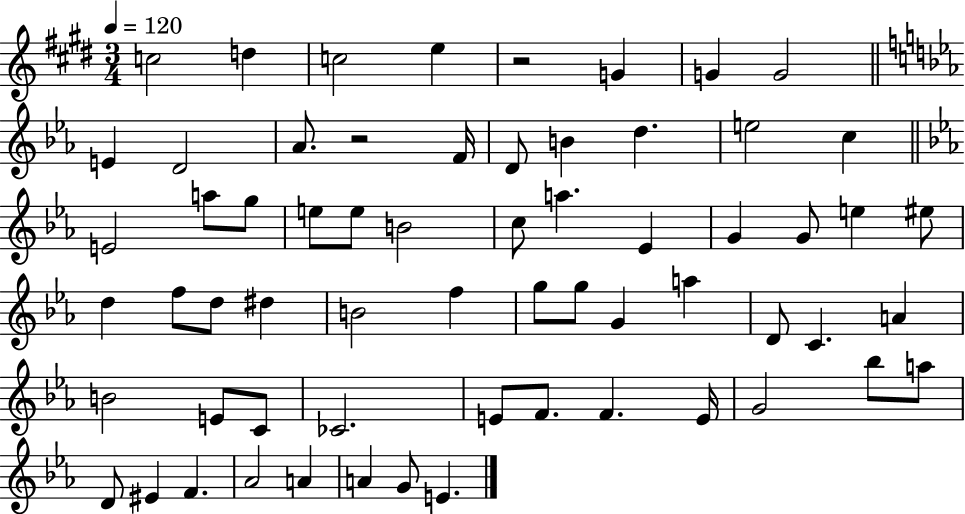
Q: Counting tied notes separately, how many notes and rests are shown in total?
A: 63